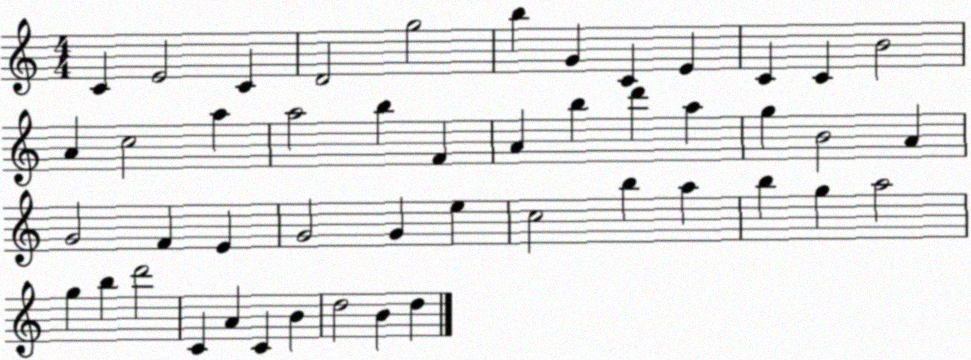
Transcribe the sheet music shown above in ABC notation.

X:1
T:
M:4/4
L:1/8
K:C
C2 E4 C2 | D4 g4 | b2 G2 C2 E2 | C2 C2 B4 |
A2 c4 a2 | a4 b2 F2 | A2 b2 d'2 a2 | g2 B4 A2 |
G4 F2 E2 | G4 G2 e2 | c4 b2 a2 | b2 g2 a4 |
g2 b2 d'4 | C2 A2 C2 B2 | d4 B2 d2 |]